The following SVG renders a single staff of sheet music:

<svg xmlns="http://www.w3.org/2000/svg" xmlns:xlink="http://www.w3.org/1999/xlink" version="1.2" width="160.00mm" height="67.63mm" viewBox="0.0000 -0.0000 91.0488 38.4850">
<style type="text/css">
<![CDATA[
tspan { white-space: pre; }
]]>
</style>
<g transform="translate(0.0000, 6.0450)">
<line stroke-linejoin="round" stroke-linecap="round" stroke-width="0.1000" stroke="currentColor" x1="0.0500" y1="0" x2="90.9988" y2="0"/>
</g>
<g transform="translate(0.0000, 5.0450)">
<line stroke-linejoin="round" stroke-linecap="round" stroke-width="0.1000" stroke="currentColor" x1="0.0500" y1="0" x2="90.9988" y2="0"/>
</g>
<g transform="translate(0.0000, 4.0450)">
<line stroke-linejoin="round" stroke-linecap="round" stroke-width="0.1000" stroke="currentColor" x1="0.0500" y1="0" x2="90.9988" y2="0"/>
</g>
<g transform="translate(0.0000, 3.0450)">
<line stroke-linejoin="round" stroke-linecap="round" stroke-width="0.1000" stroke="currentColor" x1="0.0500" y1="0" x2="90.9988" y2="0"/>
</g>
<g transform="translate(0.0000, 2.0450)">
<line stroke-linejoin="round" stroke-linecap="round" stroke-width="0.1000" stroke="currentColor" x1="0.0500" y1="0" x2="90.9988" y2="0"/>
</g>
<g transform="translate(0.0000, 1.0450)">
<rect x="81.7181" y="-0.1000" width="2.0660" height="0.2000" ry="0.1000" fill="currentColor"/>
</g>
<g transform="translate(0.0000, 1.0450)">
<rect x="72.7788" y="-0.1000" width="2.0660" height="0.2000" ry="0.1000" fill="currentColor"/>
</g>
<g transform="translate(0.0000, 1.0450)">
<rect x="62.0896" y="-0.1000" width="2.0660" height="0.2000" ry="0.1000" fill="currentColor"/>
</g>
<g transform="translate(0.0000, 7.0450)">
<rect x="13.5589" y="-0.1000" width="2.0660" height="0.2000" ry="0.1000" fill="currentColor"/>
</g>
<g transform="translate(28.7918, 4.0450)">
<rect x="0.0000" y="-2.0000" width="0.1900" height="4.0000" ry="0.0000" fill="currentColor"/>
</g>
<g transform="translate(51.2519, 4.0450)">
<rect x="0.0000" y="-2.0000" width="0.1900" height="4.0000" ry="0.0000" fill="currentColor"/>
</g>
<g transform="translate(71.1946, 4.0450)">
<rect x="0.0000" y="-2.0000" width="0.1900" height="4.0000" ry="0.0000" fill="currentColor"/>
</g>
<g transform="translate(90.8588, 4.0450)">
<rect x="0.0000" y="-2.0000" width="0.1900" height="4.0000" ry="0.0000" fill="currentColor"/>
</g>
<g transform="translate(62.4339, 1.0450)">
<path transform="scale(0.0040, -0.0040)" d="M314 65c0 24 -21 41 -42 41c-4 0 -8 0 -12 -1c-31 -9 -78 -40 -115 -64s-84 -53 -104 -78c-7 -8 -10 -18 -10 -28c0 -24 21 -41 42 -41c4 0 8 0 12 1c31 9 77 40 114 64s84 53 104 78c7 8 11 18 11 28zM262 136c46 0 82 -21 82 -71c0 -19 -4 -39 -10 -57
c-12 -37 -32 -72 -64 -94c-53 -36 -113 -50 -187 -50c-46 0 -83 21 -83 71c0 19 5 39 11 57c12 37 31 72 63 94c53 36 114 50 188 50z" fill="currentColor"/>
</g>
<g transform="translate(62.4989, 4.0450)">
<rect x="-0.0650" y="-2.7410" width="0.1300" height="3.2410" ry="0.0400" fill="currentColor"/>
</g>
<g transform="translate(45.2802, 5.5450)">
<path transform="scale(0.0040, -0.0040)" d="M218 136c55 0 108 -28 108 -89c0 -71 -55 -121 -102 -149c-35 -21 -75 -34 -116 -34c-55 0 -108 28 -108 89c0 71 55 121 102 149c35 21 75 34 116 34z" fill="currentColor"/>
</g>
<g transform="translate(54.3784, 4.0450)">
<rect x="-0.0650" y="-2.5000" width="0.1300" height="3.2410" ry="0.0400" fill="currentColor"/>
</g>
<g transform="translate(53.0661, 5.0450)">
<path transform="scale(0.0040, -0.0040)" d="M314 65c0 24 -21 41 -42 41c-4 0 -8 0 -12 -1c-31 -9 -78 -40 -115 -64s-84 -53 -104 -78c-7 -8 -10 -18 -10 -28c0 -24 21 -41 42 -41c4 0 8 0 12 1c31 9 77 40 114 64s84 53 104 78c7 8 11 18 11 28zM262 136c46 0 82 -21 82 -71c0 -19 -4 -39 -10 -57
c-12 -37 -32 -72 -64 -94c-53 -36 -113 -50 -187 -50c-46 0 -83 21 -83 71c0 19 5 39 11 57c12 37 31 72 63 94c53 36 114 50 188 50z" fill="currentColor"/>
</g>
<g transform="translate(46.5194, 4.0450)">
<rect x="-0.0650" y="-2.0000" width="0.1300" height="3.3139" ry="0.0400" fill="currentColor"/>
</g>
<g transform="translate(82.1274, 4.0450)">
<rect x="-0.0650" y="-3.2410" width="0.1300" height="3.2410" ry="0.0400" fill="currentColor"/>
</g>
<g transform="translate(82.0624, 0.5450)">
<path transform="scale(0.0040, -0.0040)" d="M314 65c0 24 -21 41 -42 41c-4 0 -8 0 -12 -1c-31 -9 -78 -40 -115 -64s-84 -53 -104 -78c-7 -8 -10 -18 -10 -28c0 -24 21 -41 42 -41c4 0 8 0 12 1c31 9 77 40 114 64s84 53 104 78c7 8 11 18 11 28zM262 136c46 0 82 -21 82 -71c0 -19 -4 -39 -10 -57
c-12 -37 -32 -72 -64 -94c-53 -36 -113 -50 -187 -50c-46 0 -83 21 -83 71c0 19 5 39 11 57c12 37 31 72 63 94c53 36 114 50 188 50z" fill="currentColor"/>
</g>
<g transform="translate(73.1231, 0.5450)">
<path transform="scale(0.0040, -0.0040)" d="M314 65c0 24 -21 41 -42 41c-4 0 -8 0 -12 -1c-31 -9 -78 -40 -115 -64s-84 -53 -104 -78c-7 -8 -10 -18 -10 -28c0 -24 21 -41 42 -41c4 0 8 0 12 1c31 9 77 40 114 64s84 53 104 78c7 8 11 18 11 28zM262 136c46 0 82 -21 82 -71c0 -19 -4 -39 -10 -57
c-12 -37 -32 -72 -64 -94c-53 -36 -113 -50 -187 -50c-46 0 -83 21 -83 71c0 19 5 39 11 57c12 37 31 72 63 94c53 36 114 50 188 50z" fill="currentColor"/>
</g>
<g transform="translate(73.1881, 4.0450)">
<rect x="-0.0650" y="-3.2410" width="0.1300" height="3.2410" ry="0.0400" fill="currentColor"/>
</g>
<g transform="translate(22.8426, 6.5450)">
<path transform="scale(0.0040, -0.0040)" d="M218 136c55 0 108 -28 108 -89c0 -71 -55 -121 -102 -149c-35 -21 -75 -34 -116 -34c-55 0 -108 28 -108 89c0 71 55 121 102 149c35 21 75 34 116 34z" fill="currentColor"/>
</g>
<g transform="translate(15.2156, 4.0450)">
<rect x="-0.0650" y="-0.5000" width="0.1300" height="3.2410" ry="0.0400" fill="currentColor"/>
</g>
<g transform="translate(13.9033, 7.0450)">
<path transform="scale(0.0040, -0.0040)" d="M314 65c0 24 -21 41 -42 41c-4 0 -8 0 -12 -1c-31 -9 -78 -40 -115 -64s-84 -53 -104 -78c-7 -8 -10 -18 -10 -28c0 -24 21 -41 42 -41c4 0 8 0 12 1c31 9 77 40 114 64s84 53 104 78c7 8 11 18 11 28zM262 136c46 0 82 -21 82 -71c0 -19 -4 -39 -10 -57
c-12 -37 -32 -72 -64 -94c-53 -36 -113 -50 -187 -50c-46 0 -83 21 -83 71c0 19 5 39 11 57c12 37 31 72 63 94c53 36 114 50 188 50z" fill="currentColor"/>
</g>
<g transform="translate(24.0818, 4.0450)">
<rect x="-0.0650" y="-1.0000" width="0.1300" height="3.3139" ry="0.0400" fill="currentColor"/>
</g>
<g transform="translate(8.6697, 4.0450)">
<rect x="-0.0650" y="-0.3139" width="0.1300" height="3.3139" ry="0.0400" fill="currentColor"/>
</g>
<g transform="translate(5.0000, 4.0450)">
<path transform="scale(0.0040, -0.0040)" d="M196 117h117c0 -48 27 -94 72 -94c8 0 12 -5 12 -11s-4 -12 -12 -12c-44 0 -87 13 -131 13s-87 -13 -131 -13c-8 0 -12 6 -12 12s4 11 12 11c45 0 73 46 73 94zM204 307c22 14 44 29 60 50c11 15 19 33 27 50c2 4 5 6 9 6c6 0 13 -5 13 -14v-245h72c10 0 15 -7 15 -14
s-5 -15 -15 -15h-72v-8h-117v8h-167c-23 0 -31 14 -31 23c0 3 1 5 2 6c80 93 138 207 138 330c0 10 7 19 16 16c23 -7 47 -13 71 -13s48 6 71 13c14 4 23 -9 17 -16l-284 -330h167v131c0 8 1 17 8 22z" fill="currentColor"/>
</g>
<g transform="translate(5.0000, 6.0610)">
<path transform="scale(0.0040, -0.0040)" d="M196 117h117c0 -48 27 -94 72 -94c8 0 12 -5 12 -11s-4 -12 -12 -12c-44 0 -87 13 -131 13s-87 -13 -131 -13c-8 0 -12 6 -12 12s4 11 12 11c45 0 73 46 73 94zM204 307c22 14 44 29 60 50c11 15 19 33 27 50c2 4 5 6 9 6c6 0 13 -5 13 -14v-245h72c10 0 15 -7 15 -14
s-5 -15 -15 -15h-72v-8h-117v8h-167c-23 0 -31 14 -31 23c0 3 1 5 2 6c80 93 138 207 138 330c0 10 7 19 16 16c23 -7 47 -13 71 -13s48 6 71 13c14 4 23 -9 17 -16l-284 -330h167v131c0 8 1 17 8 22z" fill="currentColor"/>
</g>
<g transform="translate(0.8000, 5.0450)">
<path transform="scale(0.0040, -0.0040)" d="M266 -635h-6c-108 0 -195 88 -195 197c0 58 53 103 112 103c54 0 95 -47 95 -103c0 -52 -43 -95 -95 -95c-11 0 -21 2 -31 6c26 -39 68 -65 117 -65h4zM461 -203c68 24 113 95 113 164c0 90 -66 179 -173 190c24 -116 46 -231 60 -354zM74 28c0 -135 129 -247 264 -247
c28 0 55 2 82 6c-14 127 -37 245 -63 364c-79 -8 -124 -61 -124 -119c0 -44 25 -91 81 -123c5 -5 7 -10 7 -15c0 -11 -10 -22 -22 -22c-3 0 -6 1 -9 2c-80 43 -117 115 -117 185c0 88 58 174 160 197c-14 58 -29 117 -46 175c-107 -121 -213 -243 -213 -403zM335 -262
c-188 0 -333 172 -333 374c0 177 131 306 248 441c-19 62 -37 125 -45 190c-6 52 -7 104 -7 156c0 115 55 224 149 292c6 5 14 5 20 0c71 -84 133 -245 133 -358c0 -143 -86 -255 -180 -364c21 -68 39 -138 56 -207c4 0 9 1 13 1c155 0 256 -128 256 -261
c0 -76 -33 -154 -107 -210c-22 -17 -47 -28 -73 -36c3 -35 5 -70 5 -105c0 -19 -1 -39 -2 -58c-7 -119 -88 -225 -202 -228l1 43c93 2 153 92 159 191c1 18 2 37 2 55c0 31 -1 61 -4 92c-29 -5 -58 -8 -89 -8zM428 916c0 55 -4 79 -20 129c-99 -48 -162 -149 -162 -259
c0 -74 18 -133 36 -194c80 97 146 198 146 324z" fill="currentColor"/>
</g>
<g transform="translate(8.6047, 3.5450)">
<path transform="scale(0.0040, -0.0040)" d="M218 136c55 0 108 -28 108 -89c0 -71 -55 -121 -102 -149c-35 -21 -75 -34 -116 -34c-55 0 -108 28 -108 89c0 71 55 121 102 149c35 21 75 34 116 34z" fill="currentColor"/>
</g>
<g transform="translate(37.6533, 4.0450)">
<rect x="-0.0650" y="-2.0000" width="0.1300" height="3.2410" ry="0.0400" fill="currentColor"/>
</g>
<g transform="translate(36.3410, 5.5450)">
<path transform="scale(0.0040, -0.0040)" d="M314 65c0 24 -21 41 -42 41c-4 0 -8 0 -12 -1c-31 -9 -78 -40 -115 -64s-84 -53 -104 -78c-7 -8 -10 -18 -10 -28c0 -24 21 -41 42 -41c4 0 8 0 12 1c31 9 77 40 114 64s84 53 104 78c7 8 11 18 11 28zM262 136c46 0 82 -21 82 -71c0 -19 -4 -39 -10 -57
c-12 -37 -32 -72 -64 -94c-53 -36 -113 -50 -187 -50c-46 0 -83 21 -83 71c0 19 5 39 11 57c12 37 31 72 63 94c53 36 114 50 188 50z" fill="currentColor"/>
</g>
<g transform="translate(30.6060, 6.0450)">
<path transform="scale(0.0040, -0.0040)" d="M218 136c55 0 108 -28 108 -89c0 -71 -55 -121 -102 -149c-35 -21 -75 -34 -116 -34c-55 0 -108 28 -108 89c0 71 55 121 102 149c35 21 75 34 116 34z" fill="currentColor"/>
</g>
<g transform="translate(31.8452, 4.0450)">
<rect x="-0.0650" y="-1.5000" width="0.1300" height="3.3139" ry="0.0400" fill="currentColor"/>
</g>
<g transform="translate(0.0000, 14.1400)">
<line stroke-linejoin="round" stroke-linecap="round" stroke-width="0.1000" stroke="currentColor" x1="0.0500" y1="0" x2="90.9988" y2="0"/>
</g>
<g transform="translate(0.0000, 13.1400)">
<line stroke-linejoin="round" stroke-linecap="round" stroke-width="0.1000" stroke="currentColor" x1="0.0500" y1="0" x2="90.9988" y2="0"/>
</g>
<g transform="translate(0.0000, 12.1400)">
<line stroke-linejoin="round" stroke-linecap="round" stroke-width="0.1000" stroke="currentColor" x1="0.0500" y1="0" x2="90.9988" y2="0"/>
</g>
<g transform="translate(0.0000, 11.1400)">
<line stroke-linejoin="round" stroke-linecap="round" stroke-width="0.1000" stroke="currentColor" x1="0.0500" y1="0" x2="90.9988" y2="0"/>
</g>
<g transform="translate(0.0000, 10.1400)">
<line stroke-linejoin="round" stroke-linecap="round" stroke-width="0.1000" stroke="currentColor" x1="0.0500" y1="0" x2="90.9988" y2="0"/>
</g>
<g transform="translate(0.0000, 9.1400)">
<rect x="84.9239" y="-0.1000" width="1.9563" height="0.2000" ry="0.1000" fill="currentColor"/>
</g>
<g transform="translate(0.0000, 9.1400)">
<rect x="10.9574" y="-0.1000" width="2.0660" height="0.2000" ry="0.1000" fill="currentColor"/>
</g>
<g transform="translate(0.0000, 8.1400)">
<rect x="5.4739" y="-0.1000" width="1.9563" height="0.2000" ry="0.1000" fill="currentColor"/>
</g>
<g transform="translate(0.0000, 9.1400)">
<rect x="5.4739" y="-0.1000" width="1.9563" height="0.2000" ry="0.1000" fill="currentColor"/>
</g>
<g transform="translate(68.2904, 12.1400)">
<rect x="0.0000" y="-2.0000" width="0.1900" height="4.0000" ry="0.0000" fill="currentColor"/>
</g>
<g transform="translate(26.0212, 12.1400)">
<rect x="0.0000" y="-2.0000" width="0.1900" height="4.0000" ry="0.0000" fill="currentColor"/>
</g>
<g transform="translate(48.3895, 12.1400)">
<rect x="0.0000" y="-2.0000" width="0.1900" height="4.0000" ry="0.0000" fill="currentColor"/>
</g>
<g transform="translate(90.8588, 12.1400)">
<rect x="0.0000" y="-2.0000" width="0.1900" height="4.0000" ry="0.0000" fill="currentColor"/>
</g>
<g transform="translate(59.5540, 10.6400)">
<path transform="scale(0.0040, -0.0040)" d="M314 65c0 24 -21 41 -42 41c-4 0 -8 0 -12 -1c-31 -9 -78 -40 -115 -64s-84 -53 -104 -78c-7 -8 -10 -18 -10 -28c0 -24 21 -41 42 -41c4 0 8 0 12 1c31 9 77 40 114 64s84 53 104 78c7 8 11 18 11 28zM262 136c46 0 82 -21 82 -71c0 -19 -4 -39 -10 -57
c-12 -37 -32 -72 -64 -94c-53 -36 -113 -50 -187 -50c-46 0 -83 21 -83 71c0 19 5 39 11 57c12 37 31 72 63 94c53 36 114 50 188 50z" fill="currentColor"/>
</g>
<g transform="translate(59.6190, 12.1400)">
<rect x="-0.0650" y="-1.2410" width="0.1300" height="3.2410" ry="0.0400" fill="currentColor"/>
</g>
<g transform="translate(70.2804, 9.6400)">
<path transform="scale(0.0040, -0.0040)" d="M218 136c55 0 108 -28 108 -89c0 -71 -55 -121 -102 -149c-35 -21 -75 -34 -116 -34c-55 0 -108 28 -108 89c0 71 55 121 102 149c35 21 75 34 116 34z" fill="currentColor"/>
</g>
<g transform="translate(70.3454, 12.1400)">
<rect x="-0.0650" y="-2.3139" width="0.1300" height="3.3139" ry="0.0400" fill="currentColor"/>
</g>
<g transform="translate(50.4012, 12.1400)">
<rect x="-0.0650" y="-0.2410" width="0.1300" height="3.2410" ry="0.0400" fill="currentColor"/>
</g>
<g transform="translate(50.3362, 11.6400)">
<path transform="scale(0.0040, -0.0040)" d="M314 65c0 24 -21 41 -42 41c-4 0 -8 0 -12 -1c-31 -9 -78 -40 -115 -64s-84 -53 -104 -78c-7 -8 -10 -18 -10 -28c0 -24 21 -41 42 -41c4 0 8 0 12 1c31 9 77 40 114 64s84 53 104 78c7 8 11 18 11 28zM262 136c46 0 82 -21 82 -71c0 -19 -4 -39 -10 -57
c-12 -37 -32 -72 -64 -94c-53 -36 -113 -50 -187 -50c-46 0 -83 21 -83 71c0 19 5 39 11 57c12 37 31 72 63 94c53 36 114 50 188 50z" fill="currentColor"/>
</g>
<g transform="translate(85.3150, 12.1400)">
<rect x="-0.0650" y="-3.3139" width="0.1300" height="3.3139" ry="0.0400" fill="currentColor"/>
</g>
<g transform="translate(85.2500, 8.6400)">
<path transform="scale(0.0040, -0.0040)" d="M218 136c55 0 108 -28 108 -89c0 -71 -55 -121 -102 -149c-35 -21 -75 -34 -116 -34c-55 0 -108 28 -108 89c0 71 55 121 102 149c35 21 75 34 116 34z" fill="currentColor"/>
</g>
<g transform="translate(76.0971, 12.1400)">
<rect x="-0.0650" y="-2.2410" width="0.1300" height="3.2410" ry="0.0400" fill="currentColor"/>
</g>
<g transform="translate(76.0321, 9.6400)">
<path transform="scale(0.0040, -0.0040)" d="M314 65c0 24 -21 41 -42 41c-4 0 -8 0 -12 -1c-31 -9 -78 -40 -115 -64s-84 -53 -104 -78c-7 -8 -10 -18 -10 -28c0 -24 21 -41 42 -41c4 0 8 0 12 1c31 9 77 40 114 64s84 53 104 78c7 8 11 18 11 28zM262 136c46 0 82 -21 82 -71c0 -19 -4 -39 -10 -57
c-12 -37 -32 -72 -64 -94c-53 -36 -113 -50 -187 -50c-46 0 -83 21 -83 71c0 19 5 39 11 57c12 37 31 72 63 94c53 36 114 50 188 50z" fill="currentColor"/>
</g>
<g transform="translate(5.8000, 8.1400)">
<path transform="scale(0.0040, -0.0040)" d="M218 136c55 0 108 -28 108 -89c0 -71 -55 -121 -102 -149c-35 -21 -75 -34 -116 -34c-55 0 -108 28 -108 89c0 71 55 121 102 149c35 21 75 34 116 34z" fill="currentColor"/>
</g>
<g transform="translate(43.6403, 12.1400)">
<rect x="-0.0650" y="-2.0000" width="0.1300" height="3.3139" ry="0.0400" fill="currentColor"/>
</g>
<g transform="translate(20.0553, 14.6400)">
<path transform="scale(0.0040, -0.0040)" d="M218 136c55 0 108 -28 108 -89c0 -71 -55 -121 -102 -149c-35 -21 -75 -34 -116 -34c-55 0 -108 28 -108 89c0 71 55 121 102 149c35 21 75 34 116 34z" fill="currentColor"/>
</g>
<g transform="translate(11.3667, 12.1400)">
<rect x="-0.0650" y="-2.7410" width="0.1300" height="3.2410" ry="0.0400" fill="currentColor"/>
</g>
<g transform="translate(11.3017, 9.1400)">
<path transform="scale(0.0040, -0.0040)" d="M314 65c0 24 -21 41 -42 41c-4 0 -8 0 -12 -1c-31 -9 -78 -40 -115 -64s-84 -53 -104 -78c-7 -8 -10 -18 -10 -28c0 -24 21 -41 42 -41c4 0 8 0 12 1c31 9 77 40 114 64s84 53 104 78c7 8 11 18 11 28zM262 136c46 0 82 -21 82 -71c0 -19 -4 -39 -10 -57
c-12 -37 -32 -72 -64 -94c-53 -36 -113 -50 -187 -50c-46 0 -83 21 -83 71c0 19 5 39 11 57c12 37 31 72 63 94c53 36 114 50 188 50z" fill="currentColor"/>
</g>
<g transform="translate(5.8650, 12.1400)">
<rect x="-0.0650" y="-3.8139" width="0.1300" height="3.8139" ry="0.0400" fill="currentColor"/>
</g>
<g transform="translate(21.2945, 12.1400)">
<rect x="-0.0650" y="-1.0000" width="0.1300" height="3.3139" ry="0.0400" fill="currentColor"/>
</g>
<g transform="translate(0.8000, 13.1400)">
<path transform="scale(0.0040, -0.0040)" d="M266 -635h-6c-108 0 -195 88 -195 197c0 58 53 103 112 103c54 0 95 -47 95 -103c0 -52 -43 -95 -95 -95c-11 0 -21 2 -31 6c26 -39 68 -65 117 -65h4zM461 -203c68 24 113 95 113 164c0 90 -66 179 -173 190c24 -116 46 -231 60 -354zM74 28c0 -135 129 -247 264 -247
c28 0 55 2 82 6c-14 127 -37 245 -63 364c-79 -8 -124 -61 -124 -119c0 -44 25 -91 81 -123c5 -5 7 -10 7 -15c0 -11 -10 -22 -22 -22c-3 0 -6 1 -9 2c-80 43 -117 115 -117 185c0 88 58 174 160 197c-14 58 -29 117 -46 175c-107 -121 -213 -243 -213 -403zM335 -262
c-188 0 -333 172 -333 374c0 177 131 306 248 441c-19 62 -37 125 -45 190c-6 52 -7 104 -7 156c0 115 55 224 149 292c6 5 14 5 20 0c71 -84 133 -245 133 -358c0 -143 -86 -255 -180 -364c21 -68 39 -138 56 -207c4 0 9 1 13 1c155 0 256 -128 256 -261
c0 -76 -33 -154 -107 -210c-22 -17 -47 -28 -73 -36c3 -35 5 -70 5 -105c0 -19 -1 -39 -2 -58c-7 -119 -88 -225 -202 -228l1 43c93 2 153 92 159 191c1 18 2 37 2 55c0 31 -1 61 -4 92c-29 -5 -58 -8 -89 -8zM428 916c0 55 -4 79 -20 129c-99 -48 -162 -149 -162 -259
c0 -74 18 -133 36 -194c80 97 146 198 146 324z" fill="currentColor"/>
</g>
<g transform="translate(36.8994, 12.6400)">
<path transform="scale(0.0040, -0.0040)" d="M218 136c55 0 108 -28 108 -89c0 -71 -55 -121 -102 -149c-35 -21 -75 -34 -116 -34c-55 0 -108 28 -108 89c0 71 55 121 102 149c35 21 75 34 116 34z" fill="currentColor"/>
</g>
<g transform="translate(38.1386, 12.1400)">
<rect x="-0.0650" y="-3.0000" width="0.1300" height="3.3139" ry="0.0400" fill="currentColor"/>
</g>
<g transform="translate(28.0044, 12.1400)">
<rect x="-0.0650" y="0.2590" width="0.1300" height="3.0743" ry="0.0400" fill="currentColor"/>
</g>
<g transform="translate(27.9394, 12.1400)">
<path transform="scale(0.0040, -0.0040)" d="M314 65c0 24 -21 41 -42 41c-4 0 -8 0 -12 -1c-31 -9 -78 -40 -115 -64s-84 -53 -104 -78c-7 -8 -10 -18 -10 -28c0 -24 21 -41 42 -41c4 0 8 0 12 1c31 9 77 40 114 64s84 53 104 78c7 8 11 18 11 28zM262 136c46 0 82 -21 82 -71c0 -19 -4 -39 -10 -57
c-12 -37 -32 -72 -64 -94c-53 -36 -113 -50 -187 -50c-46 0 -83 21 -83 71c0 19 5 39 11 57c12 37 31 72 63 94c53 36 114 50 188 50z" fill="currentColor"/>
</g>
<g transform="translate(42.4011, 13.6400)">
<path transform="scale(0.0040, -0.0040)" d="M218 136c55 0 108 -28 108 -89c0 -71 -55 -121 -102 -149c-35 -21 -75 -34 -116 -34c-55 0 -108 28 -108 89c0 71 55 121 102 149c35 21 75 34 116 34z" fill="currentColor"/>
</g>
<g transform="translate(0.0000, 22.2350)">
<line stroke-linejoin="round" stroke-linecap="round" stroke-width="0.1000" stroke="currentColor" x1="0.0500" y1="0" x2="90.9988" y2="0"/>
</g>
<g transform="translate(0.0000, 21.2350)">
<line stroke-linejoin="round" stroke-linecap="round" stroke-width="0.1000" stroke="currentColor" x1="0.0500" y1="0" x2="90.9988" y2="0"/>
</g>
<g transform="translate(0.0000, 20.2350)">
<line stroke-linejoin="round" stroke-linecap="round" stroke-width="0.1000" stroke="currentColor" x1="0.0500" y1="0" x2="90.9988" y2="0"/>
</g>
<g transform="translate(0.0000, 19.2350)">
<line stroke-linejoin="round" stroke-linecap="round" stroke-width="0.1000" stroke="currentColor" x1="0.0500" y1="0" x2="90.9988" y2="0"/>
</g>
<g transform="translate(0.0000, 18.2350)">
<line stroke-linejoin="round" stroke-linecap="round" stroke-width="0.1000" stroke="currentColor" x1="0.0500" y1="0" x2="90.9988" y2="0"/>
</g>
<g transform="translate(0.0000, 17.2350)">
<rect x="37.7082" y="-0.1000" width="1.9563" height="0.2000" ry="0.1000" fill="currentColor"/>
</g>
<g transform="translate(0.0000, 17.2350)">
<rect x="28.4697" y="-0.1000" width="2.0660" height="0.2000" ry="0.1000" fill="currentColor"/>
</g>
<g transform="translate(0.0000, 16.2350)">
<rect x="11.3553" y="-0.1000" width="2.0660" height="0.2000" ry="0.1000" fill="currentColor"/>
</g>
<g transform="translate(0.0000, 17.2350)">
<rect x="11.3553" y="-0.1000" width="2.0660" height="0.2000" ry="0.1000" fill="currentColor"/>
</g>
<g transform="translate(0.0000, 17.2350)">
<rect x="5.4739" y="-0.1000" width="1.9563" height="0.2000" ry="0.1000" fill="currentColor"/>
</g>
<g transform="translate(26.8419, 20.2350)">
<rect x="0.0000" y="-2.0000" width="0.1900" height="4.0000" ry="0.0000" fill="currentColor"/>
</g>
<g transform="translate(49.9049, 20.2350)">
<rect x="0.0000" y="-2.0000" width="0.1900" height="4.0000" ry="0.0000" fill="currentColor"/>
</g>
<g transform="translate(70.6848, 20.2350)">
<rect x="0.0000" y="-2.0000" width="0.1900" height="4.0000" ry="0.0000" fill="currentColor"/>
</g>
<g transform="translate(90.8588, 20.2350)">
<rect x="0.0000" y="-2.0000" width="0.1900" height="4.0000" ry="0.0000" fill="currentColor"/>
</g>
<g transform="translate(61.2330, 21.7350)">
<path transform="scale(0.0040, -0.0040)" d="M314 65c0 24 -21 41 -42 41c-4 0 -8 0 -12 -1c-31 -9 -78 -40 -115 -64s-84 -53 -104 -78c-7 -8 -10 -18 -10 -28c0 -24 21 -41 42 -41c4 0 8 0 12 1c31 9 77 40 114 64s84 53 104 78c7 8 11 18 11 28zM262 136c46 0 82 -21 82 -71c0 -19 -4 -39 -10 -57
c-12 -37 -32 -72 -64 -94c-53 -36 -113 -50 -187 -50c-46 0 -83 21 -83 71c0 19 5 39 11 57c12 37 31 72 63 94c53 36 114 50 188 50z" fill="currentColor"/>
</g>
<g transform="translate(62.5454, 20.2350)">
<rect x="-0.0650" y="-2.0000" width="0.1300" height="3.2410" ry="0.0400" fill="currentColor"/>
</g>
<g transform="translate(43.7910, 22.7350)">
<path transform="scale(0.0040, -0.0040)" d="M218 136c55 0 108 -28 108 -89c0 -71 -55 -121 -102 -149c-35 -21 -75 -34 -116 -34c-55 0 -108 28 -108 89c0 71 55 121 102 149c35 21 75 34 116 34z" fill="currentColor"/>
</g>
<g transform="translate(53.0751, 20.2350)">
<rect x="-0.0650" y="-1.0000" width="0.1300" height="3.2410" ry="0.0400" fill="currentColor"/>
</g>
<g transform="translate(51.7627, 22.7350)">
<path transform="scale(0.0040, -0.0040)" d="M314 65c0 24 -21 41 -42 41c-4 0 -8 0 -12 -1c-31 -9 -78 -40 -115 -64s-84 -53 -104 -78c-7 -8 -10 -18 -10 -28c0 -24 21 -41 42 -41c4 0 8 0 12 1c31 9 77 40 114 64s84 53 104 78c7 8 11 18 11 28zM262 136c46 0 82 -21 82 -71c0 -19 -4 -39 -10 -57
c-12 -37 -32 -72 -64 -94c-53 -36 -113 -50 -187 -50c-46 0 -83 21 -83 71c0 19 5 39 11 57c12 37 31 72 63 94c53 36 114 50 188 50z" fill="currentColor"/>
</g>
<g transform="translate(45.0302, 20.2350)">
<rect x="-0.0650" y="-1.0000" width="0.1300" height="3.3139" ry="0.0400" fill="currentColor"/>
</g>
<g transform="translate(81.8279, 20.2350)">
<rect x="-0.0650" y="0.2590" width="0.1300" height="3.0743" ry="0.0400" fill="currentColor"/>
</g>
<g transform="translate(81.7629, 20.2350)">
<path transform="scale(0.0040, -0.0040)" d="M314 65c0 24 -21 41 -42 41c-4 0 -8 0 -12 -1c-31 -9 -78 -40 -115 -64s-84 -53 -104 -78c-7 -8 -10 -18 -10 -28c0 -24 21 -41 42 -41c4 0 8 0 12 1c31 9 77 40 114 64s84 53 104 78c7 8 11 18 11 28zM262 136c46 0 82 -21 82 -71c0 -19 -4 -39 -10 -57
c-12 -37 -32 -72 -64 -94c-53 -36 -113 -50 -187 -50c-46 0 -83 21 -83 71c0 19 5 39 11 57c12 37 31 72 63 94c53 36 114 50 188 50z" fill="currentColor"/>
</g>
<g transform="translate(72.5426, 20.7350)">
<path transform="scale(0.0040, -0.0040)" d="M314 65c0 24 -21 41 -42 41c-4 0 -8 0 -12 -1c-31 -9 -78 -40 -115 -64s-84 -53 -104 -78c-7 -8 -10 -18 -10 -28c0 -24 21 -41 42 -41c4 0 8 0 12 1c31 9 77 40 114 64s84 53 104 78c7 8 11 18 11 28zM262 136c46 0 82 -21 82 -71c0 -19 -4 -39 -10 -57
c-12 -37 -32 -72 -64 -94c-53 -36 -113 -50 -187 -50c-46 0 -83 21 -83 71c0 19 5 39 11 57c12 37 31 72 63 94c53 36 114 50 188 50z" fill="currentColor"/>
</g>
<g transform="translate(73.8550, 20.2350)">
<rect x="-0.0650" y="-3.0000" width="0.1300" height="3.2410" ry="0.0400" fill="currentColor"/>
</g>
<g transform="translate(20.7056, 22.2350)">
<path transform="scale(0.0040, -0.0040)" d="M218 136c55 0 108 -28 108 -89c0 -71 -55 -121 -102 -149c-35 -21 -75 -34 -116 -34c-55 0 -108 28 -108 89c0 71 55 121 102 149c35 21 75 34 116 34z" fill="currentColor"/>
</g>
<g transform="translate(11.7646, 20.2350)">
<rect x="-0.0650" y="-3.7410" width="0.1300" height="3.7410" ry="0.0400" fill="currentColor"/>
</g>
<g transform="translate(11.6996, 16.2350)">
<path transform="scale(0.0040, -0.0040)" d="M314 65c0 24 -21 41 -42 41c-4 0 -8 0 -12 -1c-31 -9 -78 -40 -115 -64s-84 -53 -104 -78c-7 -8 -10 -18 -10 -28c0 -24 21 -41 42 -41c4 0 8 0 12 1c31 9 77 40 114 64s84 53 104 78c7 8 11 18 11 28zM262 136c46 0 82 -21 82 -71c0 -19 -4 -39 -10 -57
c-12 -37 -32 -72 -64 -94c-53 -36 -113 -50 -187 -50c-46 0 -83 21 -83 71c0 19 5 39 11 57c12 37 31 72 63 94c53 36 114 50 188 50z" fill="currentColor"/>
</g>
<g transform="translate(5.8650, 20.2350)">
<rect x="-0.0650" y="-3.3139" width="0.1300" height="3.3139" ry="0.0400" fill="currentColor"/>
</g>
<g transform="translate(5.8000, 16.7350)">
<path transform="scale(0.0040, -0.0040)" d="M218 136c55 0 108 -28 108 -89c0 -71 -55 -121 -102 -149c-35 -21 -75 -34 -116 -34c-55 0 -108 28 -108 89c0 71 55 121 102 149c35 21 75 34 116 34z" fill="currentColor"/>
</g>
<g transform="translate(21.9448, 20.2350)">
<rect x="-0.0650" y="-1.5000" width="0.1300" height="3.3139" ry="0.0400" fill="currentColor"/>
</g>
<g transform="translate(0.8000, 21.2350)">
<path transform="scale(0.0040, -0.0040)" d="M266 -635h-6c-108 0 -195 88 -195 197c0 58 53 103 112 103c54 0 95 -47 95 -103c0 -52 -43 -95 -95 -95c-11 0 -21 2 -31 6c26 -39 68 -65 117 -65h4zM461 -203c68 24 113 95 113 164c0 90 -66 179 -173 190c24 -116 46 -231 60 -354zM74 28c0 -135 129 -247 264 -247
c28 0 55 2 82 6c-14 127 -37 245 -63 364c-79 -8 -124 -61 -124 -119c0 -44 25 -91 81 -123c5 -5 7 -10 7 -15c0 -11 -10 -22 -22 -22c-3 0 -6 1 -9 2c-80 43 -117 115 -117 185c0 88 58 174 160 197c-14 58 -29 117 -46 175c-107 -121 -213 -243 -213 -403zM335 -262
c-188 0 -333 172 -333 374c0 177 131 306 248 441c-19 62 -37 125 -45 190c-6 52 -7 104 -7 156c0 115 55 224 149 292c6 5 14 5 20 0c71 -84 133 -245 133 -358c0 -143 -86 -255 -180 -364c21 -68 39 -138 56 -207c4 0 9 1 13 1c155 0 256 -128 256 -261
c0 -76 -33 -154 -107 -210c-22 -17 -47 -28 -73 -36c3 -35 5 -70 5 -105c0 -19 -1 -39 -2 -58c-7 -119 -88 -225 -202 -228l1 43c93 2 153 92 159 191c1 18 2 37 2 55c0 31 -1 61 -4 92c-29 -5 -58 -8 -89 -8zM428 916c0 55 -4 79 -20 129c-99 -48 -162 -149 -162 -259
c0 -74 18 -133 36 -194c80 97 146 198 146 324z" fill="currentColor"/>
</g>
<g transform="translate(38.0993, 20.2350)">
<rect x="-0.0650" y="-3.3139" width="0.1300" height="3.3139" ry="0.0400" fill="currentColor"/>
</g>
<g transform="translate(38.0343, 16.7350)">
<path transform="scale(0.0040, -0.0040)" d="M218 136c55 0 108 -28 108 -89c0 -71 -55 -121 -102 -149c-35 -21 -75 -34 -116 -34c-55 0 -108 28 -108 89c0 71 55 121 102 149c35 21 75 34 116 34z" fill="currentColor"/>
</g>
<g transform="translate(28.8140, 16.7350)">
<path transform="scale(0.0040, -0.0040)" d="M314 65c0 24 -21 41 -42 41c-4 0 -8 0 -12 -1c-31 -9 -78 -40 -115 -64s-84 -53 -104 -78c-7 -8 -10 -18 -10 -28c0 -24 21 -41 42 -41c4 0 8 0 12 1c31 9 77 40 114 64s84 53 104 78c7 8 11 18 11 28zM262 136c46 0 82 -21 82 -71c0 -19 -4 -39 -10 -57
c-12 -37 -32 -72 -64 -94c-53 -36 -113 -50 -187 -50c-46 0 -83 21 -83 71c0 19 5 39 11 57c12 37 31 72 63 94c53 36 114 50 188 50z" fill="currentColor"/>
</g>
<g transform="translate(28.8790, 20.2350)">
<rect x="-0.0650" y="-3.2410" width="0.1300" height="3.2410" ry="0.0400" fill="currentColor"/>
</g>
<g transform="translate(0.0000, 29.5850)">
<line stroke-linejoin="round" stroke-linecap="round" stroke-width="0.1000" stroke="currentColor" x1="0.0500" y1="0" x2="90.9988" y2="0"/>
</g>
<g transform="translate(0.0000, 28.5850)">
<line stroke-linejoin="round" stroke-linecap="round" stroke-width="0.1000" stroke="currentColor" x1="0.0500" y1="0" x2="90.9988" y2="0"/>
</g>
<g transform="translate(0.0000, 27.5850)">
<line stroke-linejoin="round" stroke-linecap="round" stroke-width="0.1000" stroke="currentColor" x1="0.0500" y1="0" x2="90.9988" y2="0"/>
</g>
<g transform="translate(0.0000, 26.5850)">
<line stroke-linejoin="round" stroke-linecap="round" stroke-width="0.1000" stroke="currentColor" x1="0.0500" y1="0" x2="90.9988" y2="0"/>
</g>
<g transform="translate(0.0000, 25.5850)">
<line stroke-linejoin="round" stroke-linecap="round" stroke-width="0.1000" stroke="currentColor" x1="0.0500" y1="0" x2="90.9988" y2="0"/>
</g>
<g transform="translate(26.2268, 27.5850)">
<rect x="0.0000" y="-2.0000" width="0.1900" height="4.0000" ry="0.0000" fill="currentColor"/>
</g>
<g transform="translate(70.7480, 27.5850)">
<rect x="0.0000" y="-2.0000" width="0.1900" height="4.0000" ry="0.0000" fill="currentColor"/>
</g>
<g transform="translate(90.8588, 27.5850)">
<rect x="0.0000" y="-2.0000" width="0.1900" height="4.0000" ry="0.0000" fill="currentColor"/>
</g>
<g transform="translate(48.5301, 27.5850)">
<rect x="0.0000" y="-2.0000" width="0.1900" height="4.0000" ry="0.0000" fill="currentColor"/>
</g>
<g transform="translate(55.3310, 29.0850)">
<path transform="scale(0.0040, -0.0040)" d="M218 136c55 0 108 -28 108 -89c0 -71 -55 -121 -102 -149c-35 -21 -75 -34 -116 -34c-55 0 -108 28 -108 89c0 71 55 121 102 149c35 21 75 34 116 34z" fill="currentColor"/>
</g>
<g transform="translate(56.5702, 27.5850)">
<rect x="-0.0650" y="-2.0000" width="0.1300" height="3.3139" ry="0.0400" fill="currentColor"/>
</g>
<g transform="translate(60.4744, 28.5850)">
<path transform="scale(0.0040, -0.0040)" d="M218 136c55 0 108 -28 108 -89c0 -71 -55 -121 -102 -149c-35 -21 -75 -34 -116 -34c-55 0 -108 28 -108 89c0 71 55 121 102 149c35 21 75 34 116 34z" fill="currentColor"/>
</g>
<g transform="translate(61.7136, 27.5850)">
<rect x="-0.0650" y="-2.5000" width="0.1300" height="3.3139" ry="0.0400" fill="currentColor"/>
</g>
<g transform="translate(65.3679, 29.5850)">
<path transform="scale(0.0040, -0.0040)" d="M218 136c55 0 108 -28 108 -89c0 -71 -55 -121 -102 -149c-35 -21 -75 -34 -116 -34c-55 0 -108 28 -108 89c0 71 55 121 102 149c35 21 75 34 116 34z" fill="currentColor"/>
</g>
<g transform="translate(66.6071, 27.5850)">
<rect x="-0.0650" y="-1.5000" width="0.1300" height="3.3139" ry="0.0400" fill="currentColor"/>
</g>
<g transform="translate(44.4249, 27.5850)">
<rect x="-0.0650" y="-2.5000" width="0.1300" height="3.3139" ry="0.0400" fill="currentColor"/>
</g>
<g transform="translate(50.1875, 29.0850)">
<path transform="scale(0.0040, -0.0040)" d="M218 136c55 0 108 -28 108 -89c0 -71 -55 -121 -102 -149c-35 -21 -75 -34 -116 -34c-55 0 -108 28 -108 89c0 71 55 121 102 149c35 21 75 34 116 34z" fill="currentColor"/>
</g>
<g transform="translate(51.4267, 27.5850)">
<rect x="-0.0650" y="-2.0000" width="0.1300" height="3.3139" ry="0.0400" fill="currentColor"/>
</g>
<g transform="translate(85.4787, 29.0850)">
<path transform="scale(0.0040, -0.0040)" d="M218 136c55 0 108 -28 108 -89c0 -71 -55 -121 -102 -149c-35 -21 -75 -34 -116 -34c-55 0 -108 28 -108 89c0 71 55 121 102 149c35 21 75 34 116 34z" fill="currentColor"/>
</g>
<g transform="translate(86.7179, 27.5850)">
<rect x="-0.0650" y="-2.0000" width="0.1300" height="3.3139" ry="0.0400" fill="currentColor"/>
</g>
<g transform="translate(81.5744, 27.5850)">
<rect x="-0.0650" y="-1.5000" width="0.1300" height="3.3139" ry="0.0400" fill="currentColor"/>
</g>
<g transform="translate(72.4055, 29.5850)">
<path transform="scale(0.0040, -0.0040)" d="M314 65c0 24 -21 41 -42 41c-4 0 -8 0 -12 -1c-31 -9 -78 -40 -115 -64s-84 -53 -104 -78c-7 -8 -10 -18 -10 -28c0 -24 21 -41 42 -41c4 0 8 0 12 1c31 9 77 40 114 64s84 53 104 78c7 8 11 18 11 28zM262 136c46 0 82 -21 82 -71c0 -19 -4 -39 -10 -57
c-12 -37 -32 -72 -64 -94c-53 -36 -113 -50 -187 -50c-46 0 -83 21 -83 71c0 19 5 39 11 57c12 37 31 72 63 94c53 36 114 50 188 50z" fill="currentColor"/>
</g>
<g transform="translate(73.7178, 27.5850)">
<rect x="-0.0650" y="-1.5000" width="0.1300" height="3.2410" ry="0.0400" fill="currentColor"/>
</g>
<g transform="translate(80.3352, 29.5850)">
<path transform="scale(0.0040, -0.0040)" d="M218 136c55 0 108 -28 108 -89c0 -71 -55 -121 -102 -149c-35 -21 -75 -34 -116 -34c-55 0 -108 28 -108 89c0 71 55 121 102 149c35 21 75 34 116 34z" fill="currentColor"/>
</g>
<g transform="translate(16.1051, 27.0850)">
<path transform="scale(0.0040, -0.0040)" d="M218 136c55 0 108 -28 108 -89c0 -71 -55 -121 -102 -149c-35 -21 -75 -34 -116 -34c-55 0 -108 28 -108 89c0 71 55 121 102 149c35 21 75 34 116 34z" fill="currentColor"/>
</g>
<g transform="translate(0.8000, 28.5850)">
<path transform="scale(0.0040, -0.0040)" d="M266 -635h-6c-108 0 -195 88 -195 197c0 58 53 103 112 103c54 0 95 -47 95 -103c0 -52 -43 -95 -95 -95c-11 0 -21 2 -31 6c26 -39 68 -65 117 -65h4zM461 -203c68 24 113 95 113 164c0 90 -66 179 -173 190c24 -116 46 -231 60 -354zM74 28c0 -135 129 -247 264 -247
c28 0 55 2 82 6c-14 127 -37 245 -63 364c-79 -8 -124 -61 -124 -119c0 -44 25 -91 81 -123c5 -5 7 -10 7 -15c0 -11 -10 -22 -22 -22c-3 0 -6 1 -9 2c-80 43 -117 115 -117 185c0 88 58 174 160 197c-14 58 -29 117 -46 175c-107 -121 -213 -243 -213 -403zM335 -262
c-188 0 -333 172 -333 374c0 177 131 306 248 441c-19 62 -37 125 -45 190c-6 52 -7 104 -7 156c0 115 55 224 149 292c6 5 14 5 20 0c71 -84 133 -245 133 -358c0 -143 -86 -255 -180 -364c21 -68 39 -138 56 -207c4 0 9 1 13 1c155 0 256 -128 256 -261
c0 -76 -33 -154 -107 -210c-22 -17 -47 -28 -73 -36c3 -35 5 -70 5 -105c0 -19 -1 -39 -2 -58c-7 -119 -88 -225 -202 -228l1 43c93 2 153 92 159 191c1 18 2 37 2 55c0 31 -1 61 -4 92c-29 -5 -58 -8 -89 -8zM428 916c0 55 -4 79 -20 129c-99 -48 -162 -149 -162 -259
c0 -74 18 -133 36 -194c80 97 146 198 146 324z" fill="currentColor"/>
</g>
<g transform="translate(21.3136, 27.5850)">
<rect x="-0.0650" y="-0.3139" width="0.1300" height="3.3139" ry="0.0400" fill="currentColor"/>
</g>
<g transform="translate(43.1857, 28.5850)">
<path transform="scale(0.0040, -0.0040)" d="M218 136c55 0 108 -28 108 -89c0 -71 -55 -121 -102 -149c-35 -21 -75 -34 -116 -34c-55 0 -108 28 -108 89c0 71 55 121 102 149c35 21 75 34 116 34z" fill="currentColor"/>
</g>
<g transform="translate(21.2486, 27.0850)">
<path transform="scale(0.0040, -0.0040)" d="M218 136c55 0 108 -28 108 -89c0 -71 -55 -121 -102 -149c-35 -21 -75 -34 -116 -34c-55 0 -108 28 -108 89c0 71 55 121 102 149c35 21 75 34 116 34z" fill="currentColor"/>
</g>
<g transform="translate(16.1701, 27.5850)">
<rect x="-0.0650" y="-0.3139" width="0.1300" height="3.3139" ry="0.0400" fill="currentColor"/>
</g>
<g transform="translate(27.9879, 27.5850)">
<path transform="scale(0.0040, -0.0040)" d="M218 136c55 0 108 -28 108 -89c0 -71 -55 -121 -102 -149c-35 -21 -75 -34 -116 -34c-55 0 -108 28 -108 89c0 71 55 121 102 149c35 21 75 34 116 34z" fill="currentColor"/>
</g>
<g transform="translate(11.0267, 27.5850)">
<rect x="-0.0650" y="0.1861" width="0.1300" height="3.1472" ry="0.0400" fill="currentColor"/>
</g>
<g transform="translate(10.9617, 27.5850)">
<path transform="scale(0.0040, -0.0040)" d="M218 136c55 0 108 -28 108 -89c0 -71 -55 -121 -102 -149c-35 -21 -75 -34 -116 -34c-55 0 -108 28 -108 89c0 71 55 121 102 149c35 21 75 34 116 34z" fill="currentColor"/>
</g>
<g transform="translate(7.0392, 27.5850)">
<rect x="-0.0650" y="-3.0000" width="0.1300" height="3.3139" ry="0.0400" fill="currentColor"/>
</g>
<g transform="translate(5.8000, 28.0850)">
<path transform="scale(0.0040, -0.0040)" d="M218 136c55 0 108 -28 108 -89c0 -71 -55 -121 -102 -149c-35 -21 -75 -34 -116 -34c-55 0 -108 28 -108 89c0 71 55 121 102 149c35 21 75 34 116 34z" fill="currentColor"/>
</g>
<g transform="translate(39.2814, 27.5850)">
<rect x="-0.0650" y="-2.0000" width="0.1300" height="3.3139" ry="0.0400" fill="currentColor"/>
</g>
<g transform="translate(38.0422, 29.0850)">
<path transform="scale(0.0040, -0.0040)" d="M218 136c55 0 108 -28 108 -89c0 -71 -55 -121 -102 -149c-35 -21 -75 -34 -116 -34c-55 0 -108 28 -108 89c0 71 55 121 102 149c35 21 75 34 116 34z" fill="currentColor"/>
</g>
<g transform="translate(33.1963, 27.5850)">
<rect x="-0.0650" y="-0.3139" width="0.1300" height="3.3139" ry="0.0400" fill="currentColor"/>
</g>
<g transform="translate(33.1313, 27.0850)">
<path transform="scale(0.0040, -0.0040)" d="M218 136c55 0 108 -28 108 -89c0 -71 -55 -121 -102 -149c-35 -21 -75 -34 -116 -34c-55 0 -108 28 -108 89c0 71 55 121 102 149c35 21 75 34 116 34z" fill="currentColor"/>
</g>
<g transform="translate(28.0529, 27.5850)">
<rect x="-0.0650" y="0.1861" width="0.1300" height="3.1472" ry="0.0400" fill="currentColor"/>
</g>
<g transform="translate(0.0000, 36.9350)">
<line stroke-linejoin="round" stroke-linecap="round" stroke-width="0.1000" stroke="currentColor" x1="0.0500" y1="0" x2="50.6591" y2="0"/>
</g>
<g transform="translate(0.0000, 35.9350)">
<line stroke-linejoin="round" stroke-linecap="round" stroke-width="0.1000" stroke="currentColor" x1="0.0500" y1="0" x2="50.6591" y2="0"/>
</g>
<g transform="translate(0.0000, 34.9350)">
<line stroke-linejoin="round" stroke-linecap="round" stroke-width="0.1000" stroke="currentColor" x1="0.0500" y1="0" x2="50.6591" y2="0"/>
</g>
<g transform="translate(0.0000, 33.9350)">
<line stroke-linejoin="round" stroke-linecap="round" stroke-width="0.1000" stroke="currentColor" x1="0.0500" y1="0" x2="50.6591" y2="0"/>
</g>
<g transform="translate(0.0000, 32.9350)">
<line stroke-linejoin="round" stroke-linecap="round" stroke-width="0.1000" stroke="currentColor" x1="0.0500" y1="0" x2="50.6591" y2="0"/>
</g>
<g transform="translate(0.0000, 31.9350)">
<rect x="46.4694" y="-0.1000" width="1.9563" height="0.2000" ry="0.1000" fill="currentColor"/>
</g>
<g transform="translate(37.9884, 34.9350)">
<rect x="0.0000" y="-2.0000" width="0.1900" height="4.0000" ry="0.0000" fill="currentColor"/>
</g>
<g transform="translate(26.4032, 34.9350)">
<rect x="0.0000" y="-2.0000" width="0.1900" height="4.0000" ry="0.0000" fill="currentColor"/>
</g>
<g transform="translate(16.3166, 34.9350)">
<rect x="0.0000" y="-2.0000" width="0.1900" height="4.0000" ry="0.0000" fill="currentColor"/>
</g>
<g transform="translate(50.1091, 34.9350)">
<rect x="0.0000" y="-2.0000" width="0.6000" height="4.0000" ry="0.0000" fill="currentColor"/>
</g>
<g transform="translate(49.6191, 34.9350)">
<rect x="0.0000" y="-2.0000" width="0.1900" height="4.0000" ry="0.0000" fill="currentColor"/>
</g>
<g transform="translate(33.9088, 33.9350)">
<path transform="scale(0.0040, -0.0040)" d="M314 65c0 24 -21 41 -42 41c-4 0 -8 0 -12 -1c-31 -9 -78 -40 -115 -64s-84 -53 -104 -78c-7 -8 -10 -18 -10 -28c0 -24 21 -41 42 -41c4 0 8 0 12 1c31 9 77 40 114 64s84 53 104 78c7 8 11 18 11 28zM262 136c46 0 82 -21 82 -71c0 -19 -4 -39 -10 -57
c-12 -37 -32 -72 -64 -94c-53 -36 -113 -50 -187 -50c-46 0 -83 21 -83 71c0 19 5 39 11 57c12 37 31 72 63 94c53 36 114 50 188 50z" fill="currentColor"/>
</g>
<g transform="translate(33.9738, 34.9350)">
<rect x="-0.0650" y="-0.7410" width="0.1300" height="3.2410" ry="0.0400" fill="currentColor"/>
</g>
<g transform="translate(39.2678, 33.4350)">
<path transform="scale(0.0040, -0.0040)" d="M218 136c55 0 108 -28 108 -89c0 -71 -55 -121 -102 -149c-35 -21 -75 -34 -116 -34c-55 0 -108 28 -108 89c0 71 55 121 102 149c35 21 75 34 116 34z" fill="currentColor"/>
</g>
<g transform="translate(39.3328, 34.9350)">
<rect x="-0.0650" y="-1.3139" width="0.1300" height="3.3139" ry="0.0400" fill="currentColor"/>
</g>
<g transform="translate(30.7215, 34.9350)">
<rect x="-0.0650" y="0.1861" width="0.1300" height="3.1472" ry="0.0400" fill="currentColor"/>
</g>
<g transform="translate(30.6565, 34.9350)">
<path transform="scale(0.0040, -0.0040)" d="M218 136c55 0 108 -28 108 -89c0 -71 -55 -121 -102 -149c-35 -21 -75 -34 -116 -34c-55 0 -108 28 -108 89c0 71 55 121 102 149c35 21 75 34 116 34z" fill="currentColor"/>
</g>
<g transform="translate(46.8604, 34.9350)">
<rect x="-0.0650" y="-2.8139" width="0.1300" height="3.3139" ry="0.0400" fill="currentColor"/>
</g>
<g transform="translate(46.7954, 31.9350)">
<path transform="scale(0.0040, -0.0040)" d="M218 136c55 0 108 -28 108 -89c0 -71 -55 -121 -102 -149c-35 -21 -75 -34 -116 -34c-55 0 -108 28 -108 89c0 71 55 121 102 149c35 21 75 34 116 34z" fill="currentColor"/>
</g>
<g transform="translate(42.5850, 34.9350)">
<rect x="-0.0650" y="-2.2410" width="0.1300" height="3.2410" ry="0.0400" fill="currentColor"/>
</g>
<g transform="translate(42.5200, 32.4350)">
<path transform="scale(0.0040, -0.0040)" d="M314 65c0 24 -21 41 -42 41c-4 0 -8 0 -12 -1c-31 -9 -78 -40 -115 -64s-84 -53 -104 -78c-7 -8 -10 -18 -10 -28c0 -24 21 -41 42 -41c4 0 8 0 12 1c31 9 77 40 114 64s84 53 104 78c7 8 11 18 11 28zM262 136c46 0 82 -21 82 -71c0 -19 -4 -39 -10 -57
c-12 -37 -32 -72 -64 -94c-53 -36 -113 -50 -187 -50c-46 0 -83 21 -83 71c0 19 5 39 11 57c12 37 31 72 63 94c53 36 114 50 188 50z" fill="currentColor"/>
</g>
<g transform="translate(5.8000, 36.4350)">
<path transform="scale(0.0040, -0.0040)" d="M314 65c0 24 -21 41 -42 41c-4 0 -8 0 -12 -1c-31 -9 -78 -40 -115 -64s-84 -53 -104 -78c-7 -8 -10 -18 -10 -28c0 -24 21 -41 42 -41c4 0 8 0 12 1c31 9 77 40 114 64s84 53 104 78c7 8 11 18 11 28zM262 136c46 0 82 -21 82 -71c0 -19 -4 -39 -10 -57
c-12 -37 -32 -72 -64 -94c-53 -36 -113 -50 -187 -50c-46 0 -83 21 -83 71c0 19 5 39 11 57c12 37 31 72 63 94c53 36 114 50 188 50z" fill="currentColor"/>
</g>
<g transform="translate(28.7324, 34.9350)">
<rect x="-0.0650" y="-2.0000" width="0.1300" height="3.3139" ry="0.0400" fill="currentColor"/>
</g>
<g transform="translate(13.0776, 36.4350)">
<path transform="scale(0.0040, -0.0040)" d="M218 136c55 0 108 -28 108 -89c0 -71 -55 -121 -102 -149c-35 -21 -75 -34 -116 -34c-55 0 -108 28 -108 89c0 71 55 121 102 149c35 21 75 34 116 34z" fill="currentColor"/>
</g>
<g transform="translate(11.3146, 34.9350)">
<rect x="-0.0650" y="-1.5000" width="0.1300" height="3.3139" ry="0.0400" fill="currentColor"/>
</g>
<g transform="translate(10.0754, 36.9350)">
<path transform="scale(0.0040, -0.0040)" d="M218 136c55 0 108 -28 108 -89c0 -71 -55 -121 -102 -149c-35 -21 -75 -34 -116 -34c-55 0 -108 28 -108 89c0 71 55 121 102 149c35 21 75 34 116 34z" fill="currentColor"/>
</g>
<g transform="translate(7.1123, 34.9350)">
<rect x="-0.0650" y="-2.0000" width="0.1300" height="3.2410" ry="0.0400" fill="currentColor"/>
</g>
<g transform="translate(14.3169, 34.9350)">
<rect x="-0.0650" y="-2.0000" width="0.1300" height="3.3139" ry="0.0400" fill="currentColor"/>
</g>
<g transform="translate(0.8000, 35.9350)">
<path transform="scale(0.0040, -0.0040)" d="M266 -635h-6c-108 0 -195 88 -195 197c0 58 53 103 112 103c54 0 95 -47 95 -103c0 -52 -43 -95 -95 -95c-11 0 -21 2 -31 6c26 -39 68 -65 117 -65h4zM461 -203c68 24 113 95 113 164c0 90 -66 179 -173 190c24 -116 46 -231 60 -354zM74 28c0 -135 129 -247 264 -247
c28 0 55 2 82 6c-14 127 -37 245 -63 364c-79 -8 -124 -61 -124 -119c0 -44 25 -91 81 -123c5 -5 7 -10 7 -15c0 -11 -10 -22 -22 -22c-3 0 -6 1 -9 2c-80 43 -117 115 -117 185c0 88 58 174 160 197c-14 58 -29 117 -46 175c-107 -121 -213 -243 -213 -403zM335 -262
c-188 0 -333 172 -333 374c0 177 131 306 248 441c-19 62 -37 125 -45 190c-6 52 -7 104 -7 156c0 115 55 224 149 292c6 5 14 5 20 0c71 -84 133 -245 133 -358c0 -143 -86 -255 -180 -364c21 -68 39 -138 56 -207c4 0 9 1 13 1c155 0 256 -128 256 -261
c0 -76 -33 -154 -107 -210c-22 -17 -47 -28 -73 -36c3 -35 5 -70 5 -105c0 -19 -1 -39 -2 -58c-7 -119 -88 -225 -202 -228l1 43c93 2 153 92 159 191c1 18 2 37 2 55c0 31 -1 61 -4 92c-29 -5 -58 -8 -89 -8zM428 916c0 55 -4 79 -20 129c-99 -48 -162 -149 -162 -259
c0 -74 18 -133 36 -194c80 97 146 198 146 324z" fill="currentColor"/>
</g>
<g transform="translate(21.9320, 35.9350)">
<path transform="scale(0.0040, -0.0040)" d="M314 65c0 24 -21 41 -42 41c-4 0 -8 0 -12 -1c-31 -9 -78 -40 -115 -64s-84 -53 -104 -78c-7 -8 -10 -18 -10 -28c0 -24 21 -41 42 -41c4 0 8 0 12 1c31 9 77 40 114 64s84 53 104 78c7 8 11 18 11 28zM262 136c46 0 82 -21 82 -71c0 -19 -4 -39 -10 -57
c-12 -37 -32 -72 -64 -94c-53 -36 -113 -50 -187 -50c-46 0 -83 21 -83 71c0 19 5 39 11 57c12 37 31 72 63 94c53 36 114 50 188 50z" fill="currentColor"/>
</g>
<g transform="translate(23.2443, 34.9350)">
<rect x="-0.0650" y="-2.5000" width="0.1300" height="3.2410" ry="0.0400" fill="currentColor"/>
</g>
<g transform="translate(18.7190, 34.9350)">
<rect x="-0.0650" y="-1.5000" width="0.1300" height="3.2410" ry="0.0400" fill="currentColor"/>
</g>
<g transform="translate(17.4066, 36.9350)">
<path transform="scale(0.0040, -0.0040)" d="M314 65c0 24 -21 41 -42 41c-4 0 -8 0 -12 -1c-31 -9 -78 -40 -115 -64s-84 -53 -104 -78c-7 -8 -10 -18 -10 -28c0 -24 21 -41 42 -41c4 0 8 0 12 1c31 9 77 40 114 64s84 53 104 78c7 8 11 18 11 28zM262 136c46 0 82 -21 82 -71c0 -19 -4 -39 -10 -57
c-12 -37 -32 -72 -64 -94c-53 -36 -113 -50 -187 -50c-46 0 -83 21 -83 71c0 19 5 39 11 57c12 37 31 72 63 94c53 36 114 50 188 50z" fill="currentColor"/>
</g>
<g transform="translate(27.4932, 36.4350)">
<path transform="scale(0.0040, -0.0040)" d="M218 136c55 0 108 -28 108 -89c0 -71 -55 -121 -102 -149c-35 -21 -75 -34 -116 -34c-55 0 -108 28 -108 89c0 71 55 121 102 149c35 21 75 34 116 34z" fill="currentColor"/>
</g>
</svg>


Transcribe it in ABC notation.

X:1
T:
M:4/4
L:1/8
K:C
c2 C4 D2 | E2 F4 F2 | G4 a4 | b4 b4 |
c'2 a4 D2 | B4 A2 F2 | c4 e4 | g2 g4 b2 |
b2 c'4 E2 | b4 b2 D2 | D4 F4 | A4 B4 |
A2 B2 c2 c2 | B2 c2 F2 G2 | F2 F2 G2 E2 | E4 E2 F2 |
F4 E2 F2 | E4 G4 | F2 B2 d4 | e2 g4 a2 |]